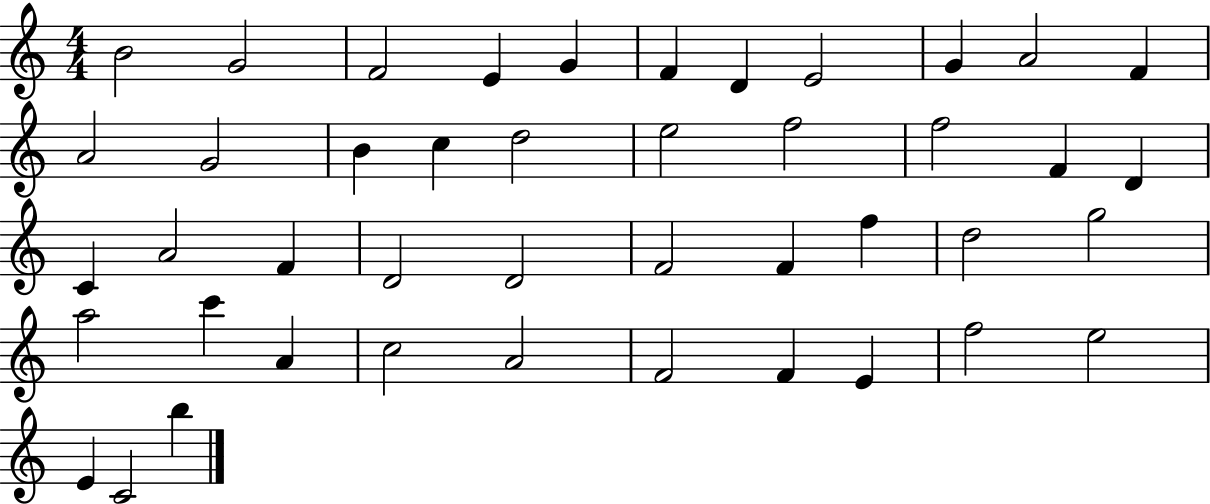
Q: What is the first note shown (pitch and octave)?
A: B4